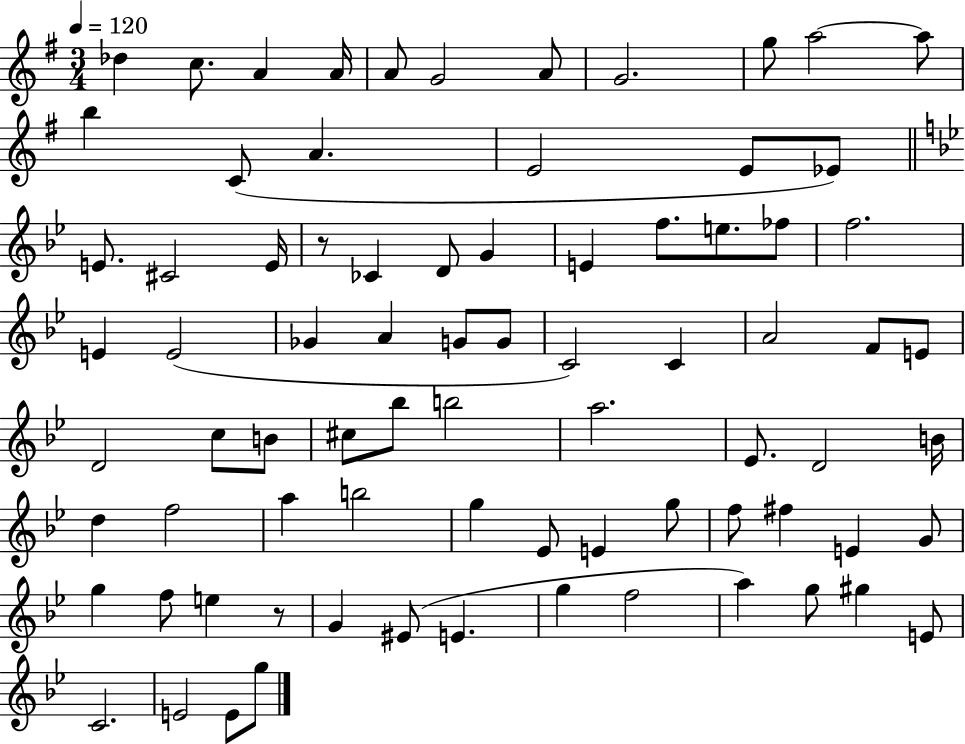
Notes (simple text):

Db5/q C5/e. A4/q A4/s A4/e G4/h A4/e G4/h. G5/e A5/h A5/e B5/q C4/e A4/q. E4/h E4/e Eb4/e E4/e. C#4/h E4/s R/e Cb4/q D4/e G4/q E4/q F5/e. E5/e. Fb5/e F5/h. E4/q E4/h Gb4/q A4/q G4/e G4/e C4/h C4/q A4/h F4/e E4/e D4/h C5/e B4/e C#5/e Bb5/e B5/h A5/h. Eb4/e. D4/h B4/s D5/q F5/h A5/q B5/h G5/q Eb4/e E4/q G5/e F5/e F#5/q E4/q G4/e G5/q F5/e E5/q R/e G4/q E#4/e E4/q. G5/q F5/h A5/q G5/e G#5/q E4/e C4/h. E4/h E4/e G5/e